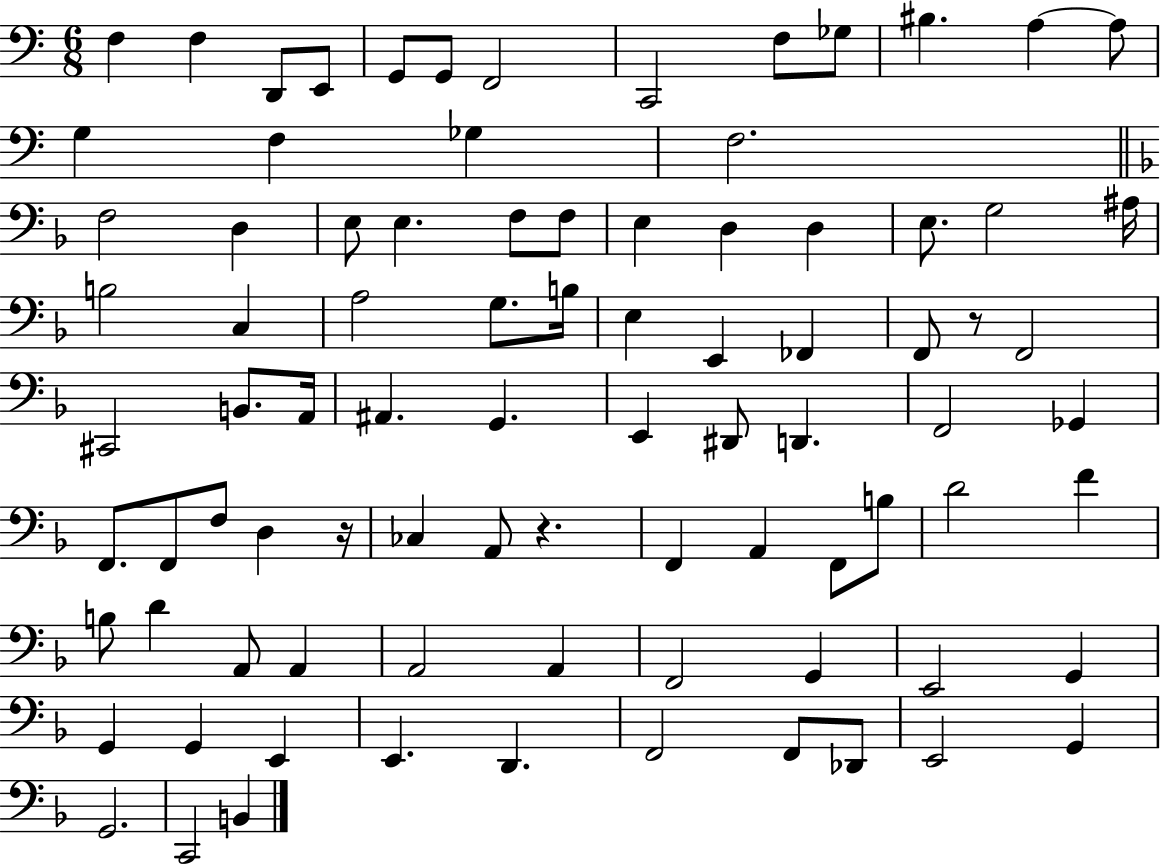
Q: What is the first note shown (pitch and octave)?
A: F3